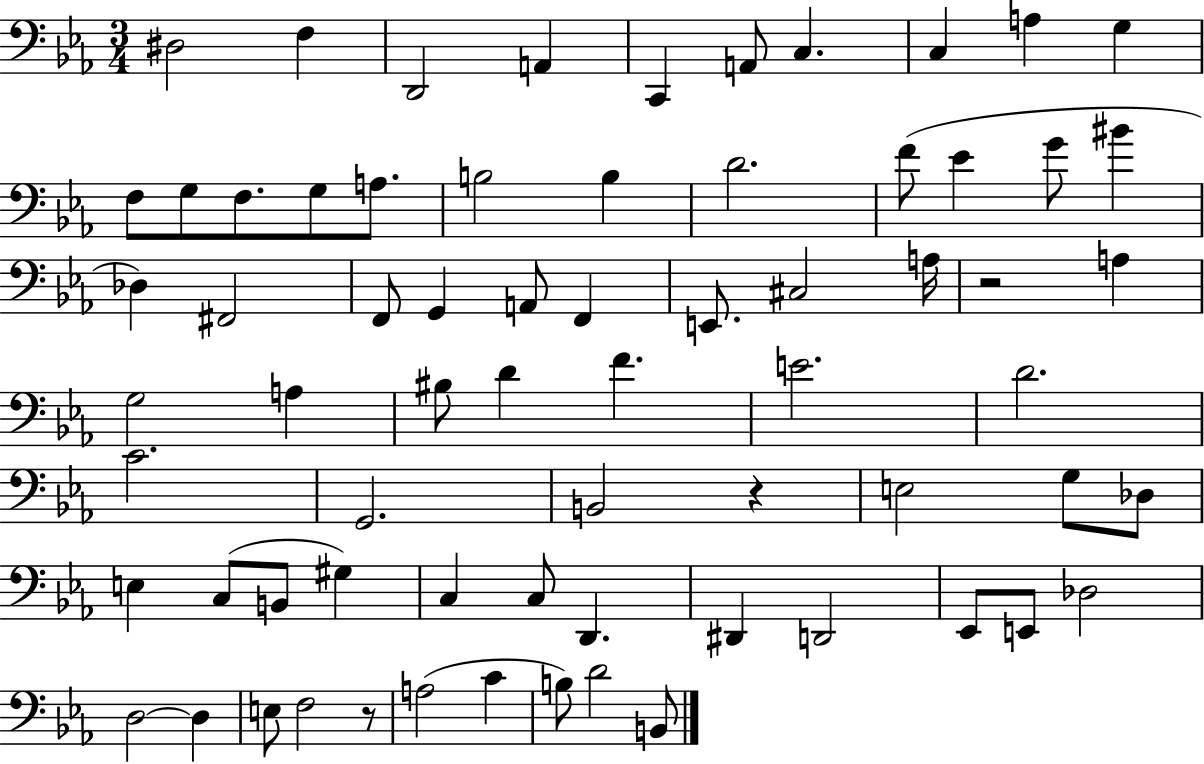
{
  \clef bass
  \numericTimeSignature
  \time 3/4
  \key ees \major
  dis2 f4 | d,2 a,4 | c,4 a,8 c4. | c4 a4 g4 | \break f8 g8 f8. g8 a8. | b2 b4 | d'2. | f'8( ees'4 g'8 bis'4 | \break des4) fis,2 | f,8 g,4 a,8 f,4 | e,8. cis2 a16 | r2 a4 | \break g2 a4 | bis8 d'4 f'4. | e'2. | d'2. | \break c'2. | g,2. | b,2 r4 | e2 g8 des8 | \break e4 c8( b,8 gis4) | c4 c8 d,4. | dis,4 d,2 | ees,8 e,8 des2 | \break d2~ d4 | e8 f2 r8 | a2( c'4 | b8) d'2 b,8 | \break \bar "|."
}